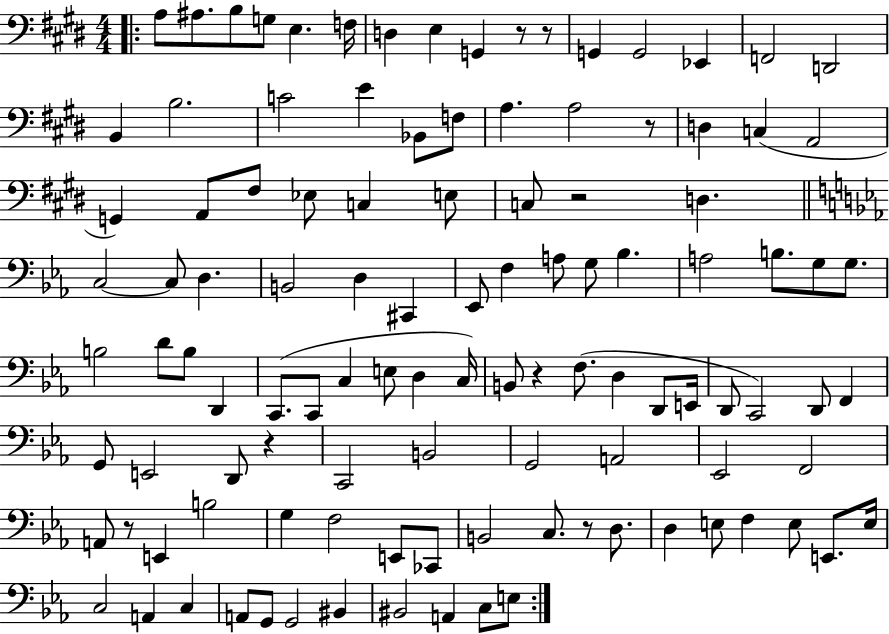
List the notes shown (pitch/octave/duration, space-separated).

A3/e A#3/e. B3/e G3/e E3/q. F3/s D3/q E3/q G2/q R/e R/e G2/q G2/h Eb2/q F2/h D2/h B2/q B3/h. C4/h E4/q Bb2/e F3/e A3/q. A3/h R/e D3/q C3/q A2/h G2/q A2/e F#3/e Eb3/e C3/q E3/e C3/e R/h D3/q. C3/h C3/e D3/q. B2/h D3/q C#2/q Eb2/e F3/q A3/e G3/e Bb3/q. A3/h B3/e. G3/e G3/e. B3/h D4/e B3/e D2/q C2/e. C2/e C3/q E3/e D3/q C3/s B2/e R/q F3/e. D3/q D2/e E2/s D2/e C2/h D2/e F2/q G2/e E2/h D2/e R/q C2/h B2/h G2/h A2/h Eb2/h F2/h A2/e R/e E2/q B3/h G3/q F3/h E2/e Cb2/e B2/h C3/e. R/e D3/e. D3/q E3/e F3/q E3/e E2/e. E3/s C3/h A2/q C3/q A2/e G2/e G2/h B#2/q B#2/h A2/q C3/e E3/e